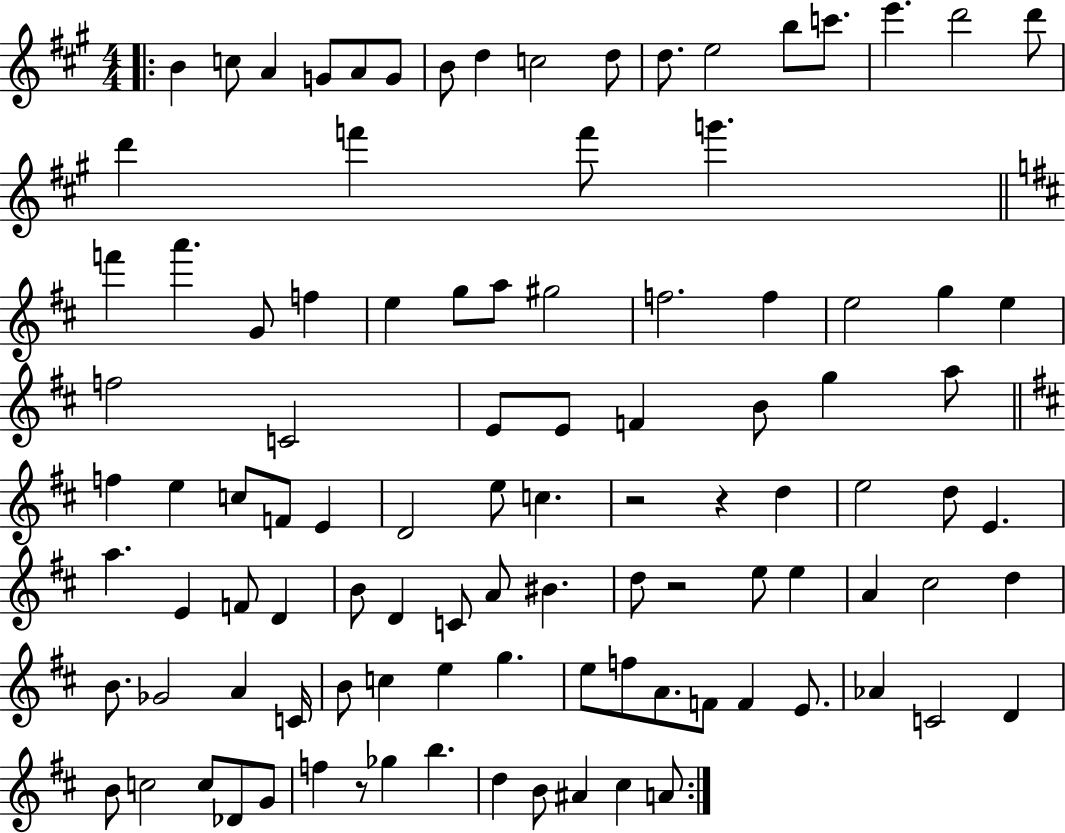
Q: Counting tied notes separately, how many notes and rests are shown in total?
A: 103